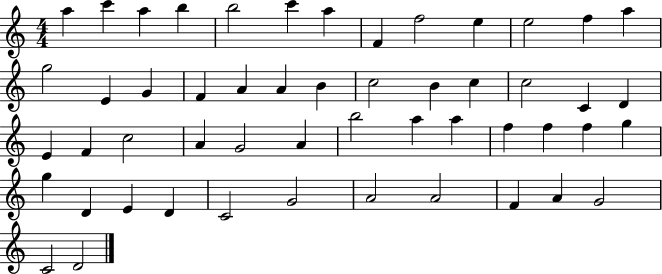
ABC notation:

X:1
T:
M:4/4
L:1/8
K:C
a2 c'2 a2 b2 | b4 c'2 a2 | F2 f4 e2 | e4 f2 a2 |
g4 E2 G2 | F2 A2 A2 B2 | c4 B2 c2 | c4 C2 D2 |
E2 F2 c4 | A2 G4 A2 | b4 a2 a2 | f2 f2 f2 g2 |
g2 D2 E2 D2 | C4 G4 | A4 A4 | F2 A2 G4 |
C4 D4 |]